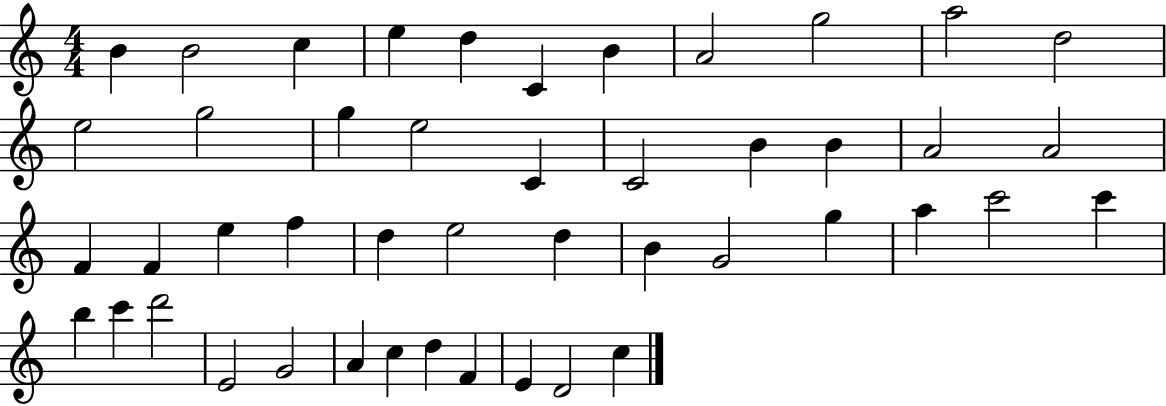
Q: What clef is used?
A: treble